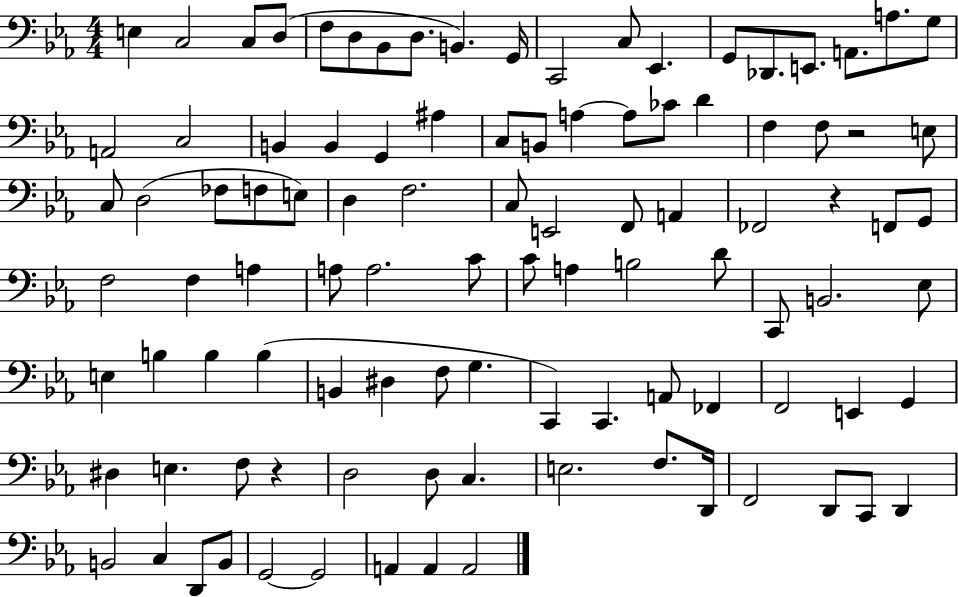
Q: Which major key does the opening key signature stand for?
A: Eb major